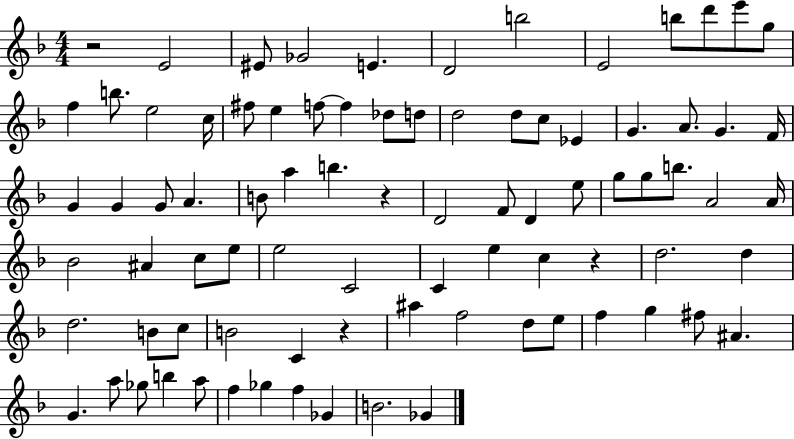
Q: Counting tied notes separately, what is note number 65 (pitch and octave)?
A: E5